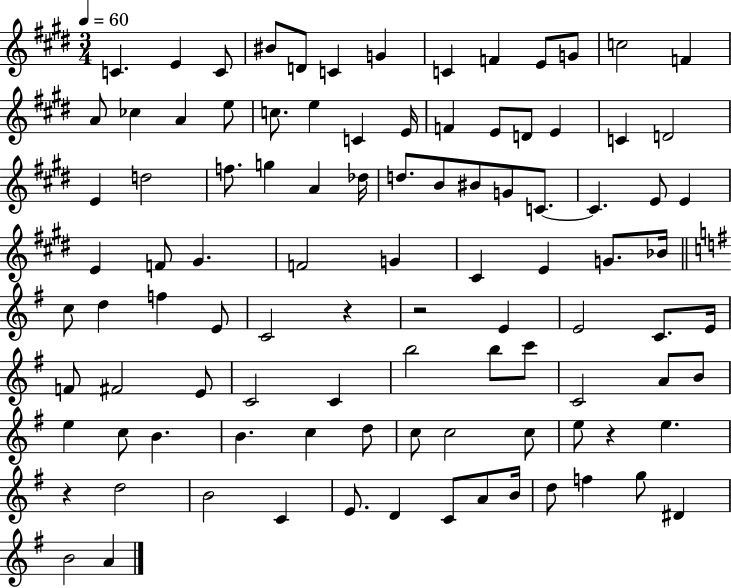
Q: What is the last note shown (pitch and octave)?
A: A4